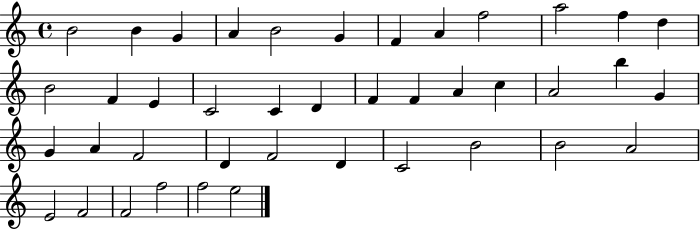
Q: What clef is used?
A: treble